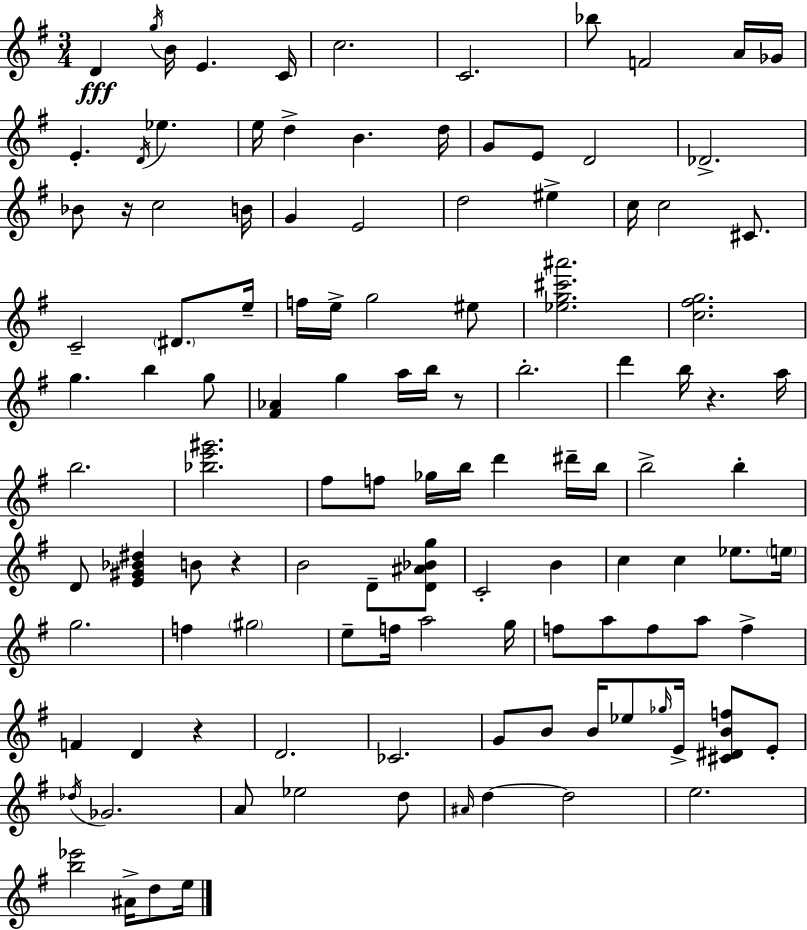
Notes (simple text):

D4/q {G5/s} B4/s E4/q. C4/s C5/h. C4/h. Bb5/e F4/h A4/s Gb4/s E4/q. {D4/s} Eb5/q. E5/s D5/q B4/q. D5/s G4/e E4/e D4/h Db4/h. Bb4/e R/s C5/h B4/s G4/q E4/h D5/h E#5/q C5/s C5/h C#4/e. C4/h D#4/e. E5/s F5/s E5/s G5/h E#5/e [Eb5,G5,C#6,A#6]/h. [C5,F#5,G5]/h. G5/q. B5/q G5/e [F#4,Ab4]/q G5/q A5/s B5/s R/e B5/h. D6/q B5/s R/q. A5/s B5/h. [Bb5,E6,G#6]/h. F#5/e F5/e Gb5/s B5/s D6/q D#6/s B5/s B5/h B5/q D4/e [E4,G#4,Bb4,D#5]/q B4/e R/q B4/h D4/e [D4,A#4,Bb4,G5]/e C4/h B4/q C5/q C5/q Eb5/e. E5/s G5/h. F5/q G#5/h E5/e F5/s A5/h G5/s F5/e A5/e F5/e A5/e F5/q F4/q D4/q R/q D4/h. Cb4/h. G4/e B4/e B4/s Eb5/e {Gb5/s} E4/s [C#4,D#4,B4,F5]/e E4/e {Db5/s} Gb4/h. A4/e Eb5/h D5/e {A#4/s} D5/q D5/h E5/h. [B5,Eb6]/h A#4/s D5/e E5/s